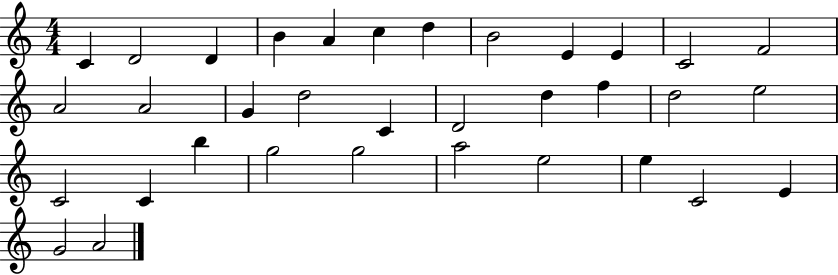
{
  \clef treble
  \numericTimeSignature
  \time 4/4
  \key c \major
  c'4 d'2 d'4 | b'4 a'4 c''4 d''4 | b'2 e'4 e'4 | c'2 f'2 | \break a'2 a'2 | g'4 d''2 c'4 | d'2 d''4 f''4 | d''2 e''2 | \break c'2 c'4 b''4 | g''2 g''2 | a''2 e''2 | e''4 c'2 e'4 | \break g'2 a'2 | \bar "|."
}